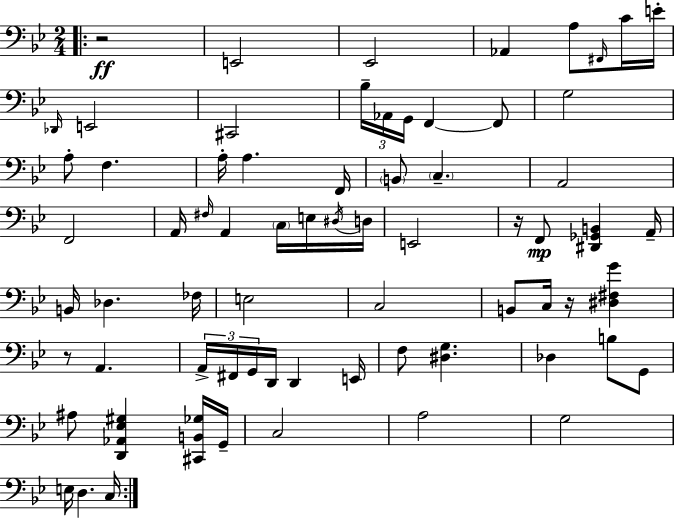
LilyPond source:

{
  \clef bass
  \numericTimeSignature
  \time 2/4
  \key g \minor
  \repeat volta 2 { \bar ".|:" r2\ff | e,2 | ees,2 | aes,4 a8 \grace { fis,16 } c'16 e'16-. | \break \grace { des,16 } e,2 | cis,2 | \tuplet 3/2 { bes16-- aes,16 g,16 } f,4~ f,8 | g2 | \break a8-. f4. | a16-. a4. f,16 | \parenthesize b,8 \parenthesize c4.-- | a,2 | \break f,2 | a,16 \grace { fis16 } a,4 \parenthesize c16 e16 \acciaccatura { dis16 } d16 | e,2 | r16 f,8\mp <dis, ges, b,>4 a,16-- | \break b,16 des4. fes16 | e2 | c2 | b,8 c16 r16 <dis fis g'>4 | \break r8 a,4. | \tuplet 3/2 { a,16-> fis,16 g,16 } d,16 d,4 e,16 | f8 <dis g>4. | des4 b8 g,8 | \break ais8 <d, aes, ees gis>4 <cis, b, ges>16 g,16-- | c2 | a2 | g2 | \break e16 d4. c16 | }
}